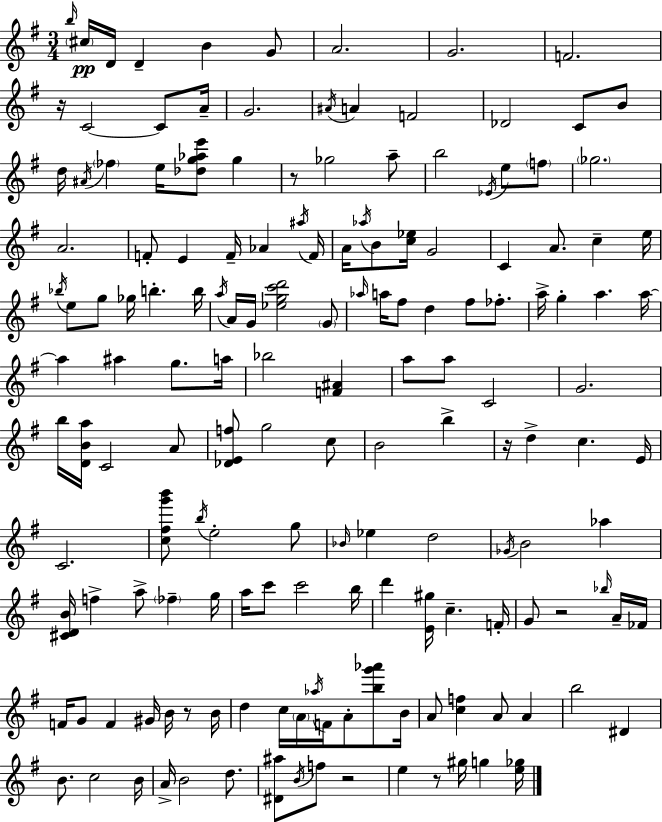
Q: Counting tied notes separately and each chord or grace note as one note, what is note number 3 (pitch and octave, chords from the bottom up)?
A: D4